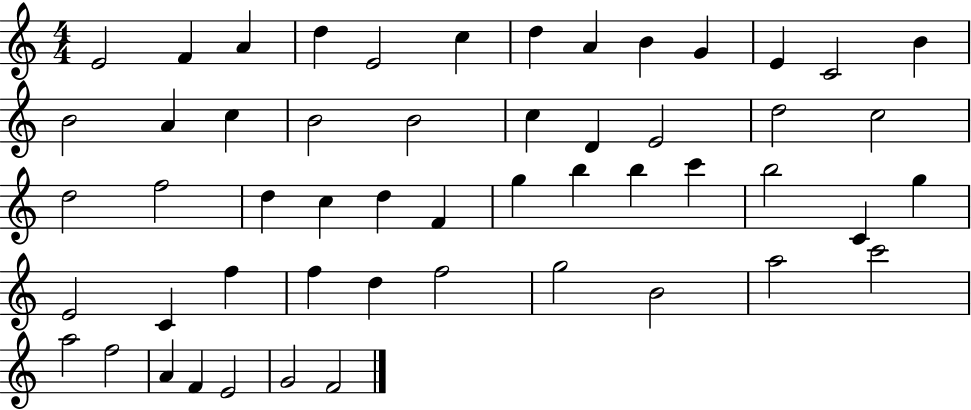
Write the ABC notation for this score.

X:1
T:
M:4/4
L:1/8
K:C
E4 F2 A2 | d2 E4 c2 | d2 A2 B2 G2 | E2 C4 B2 |
B4 A2 c2 | B4 B4 | c2 D2 E4 | d4 c4 |
d4 f4 | d2 c2 d2 F2 | g2 b2 b2 c'2 | b4 C2 g2 |
E4 C2 f2 | f2 d2 f4 | g4 B4 | a4 c'4 |
a4 f4 | A2 F2 E4 | G4 F4 |]